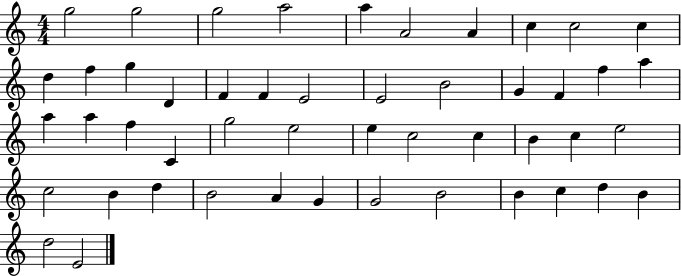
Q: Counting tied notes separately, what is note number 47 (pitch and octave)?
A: B4